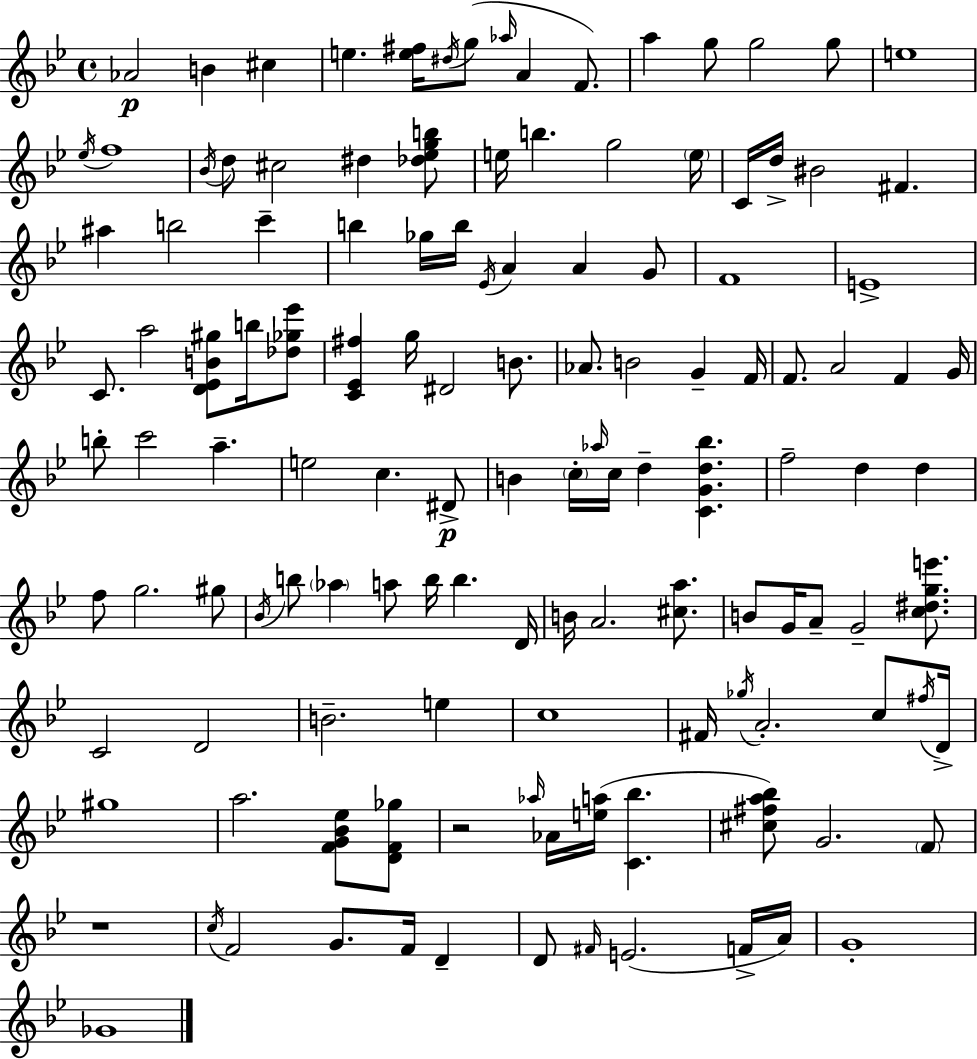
Ab4/h B4/q C#5/q E5/q. [E5,F#5]/s {D#5/s} G5/e {Ab5/s} A4/q F4/e. A5/q G5/e G5/h G5/e E5/w {Eb5/s} F5/w {Bb4/s} D5/e C#5/h D#5/q [Db5,Eb5,G5,B5]/e E5/s B5/q. G5/h E5/s C4/s D5/s B#4/h F#4/q. A#5/q B5/h C6/q B5/q Gb5/s B5/s {Eb4/s} A4/q A4/q G4/e F4/w E4/w C4/e. A5/h [D4,Eb4,B4,G#5]/e B5/s [Db5,Gb5,Eb6]/e [C4,Eb4,F#5]/q G5/s D#4/h B4/e. Ab4/e. B4/h G4/q F4/s F4/e. A4/h F4/q G4/s B5/e C6/h A5/q. E5/h C5/q. D#4/e B4/q C5/s {Ab5/s} C5/s D5/q [C4,G4,D5,Bb5]/q. F5/h D5/q D5/q F5/e G5/h. G#5/e {Bb4/s} B5/e Ab5/q A5/e B5/s B5/q. D4/s B4/s A4/h. [C#5,A5]/e. B4/e G4/s A4/e G4/h [C5,D#5,G5,E6]/e. C4/h D4/h B4/h. E5/q C5/w F#4/s {Gb5/s} A4/h. C5/e {F#5/s} D4/s G#5/w A5/h. [F4,G4,Bb4,Eb5]/e [D4,F4,Gb5]/e R/h {Ab5/s} Ab4/s [E5,A5]/s [C4,Bb5]/q. [C#5,F#5,A5,Bb5]/e G4/h. F4/e R/w {C5/s} F4/h G4/e. F4/s D4/q D4/e {F#4/s} E4/h. F4/s A4/s G4/w Gb4/w